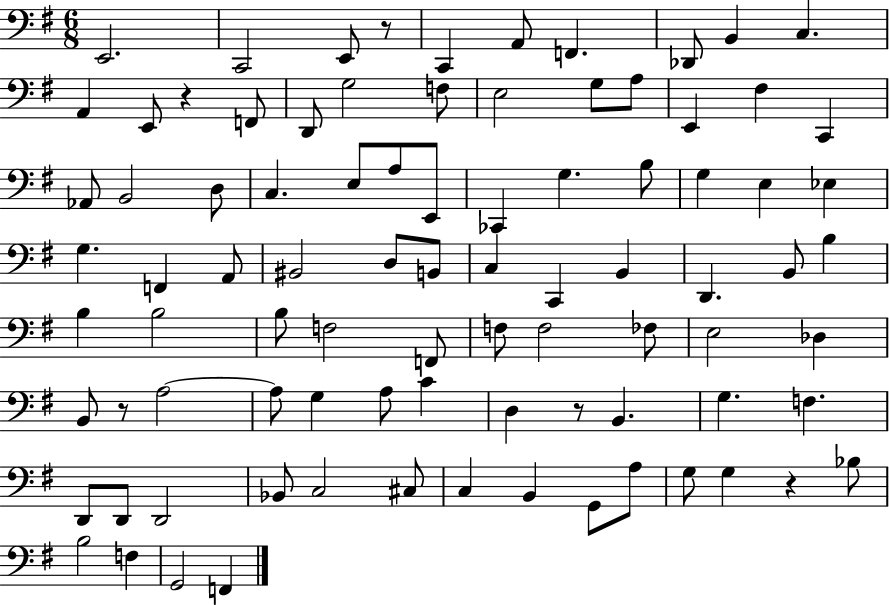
E2/h. C2/h E2/e R/e C2/q A2/e F2/q. Db2/e B2/q C3/q. A2/q E2/e R/q F2/e D2/e G3/h F3/e E3/h G3/e A3/e E2/q F#3/q C2/q Ab2/e B2/h D3/e C3/q. E3/e A3/e E2/e Cb2/q G3/q. B3/e G3/q E3/q Eb3/q G3/q. F2/q A2/e B#2/h D3/e B2/e C3/q C2/q B2/q D2/q. B2/e B3/q B3/q B3/h B3/e F3/h F2/e F3/e F3/h Fb3/e E3/h Db3/q B2/e R/e A3/h A3/e G3/q A3/e C4/q D3/q R/e B2/q. G3/q. F3/q. D2/e D2/e D2/h Bb2/e C3/h C#3/e C3/q B2/q G2/e A3/e G3/e G3/q R/q Bb3/e B3/h F3/q G2/h F2/q